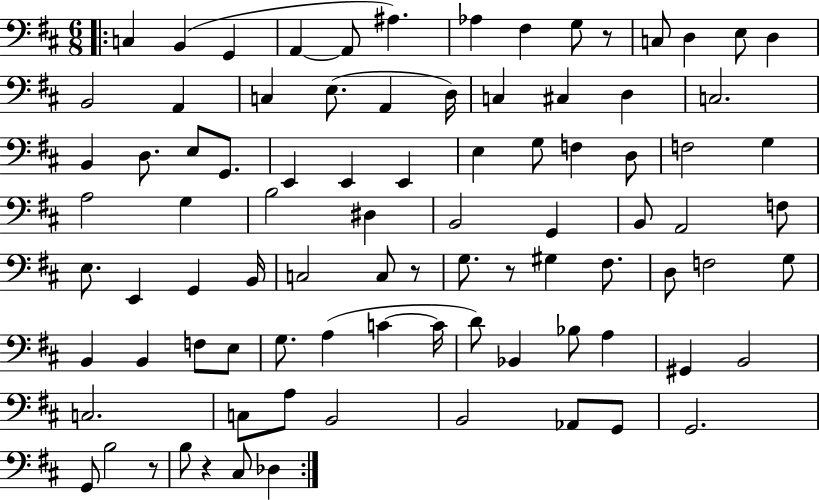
{
  \clef bass
  \numericTimeSignature
  \time 6/8
  \key d \major
  \repeat volta 2 { \bar ".|:" c4 b,4( g,4 | a,4~ a,8 ais4.) | aes4 fis4 g8 r8 | c8 d4 e8 d4 | \break b,2 a,4 | c4 e8.( a,4 d16) | c4 cis4 d4 | c2. | \break b,4 d8. e8 g,8. | e,4 e,4 e,4 | e4 g8 f4 d8 | f2 g4 | \break a2 g4 | b2 dis4 | b,2 g,4 | b,8 a,2 f8 | \break e8. e,4 g,4 b,16 | c2 c8 r8 | g8. r8 gis4 fis8. | d8 f2 g8 | \break b,4 b,4 f8 e8 | g8. a4( c'4~ c'16 | d'8) bes,4 bes8 a4 | gis,4 b,2 | \break c2. | c8 a8 b,2 | b,2 aes,8 g,8 | g,2. | \break g,8 b2 r8 | b8 r4 cis8 des4 | }
}